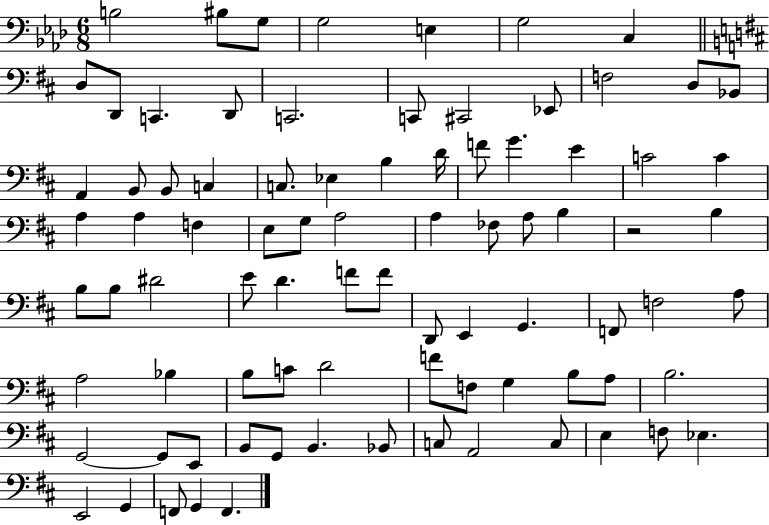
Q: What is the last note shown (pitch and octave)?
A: F2